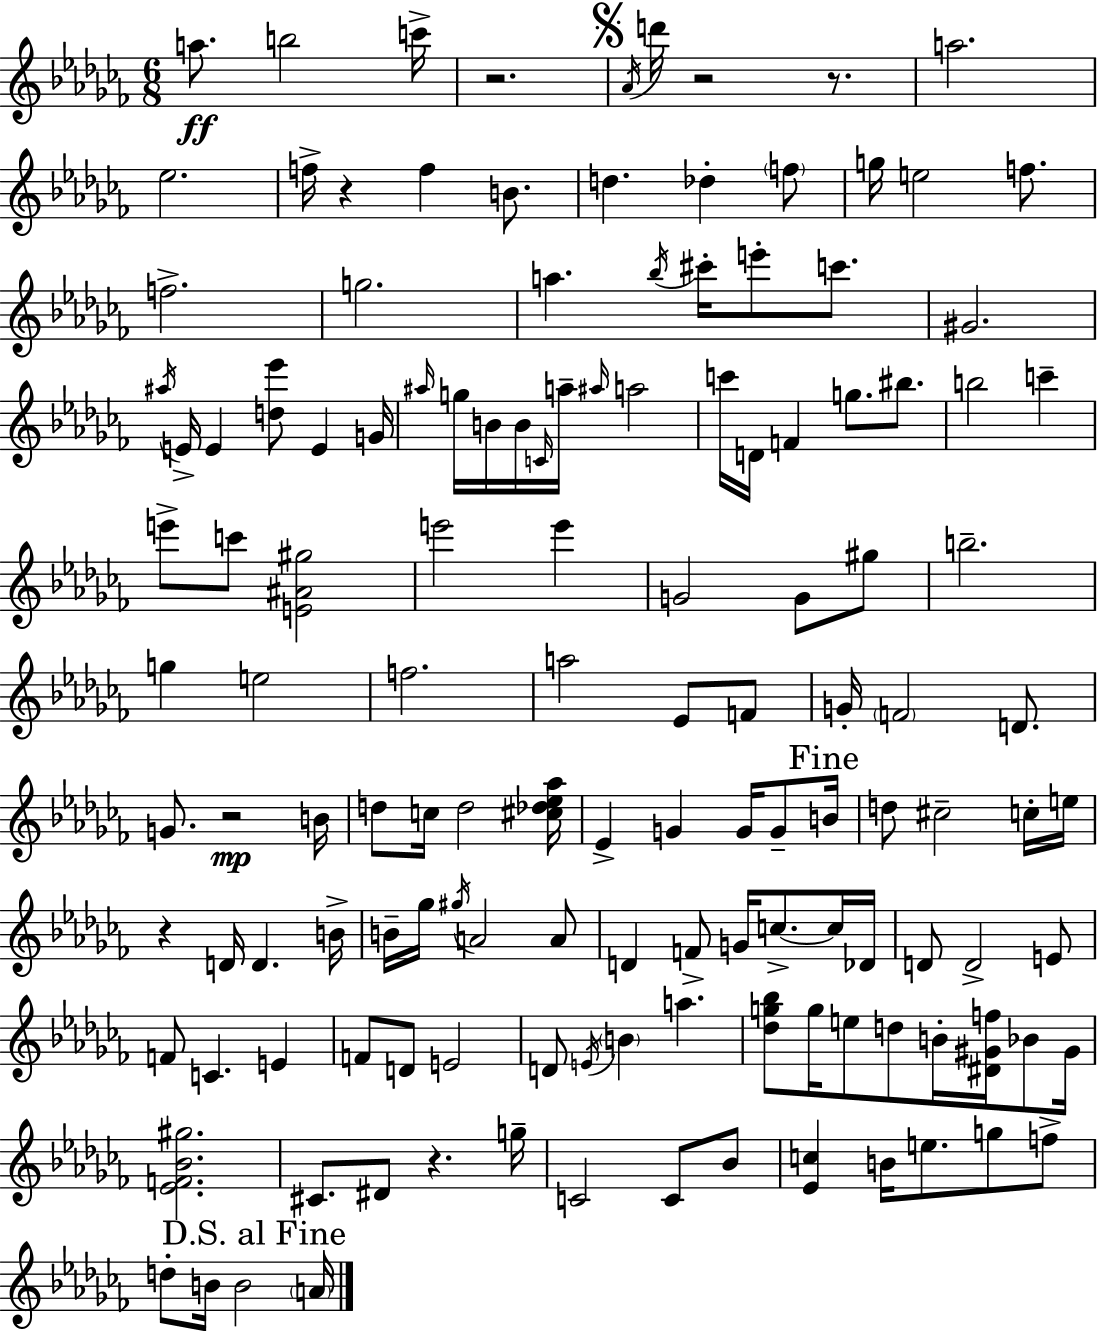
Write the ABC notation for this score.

X:1
T:
M:6/8
L:1/8
K:Abm
!ff!=a3/2 =b4 !accent!=c'/2 | z6 !segno!| {/A/2} =d'/2 z4 z3/2 | =a6 |
e6 | !accent!=f/2 z2 =f2 =B3/2 | =d3 ._d2 =f | =g/2 =e4 =f3/2 |
!accent!=f6 | =g6 | =a3 {/b/2} .^c'/2 .=e' =c'3/2 | ^G6 |
{/^a/2} !accent!=E/2 =E2 [=d_e'] =E2 =G/2 | {^a/2} =g/2 =B/2 =B/2 {=C/2} !tenuto!=a/2 {^a/2} =a4 | =c'/2 =D/2 =F2 =g3/2 ^b3/2 | =b4 !tenuto!=c'2 |
!accent!=e' =c' [=E^A^g]4 | =e'4 =e'2 | =G4 =G ^g | !tenuto!=b6 |
=g2 =e4 | =f6 | =a4 E =F | .=G/2 =F4 =D3/2 |
=G3/2 !mp!z4 =B/2 | =d =c/2 =d4 [^c_dea]/2 | !accent!E2 =G2 =G/2 !tenuto!=G =B/2 "^Fine"| =d !tenuto!^c4 .=c/2 =e/2 |
z2 =D/2 =D3 !accent!=B/2 | !tenuto!=B/2 g/2 {/^g/2} =A4 =A | =D2 !accent!=F =G/2 !accent!=c3/2- =c/2 _D/2 | =D !accent!=D4 =E |
=F =C3 =E2 | =F =D =E4 | =D {/=E/2} =B2 =a3 | [d=gb] =g/2 =e =d .=B/2 [^D^G=f]/2 _B ^G/2 |
[E=FB^g]6 | ^C3/2 ^D z3 !tenuto!=g/2 | =C4 =C B | [E=c]2 =B/2 =e3/2 =g !accent!=f |
.=d =B/2 =B4 =A/2 "^D.S. al Fine"|]